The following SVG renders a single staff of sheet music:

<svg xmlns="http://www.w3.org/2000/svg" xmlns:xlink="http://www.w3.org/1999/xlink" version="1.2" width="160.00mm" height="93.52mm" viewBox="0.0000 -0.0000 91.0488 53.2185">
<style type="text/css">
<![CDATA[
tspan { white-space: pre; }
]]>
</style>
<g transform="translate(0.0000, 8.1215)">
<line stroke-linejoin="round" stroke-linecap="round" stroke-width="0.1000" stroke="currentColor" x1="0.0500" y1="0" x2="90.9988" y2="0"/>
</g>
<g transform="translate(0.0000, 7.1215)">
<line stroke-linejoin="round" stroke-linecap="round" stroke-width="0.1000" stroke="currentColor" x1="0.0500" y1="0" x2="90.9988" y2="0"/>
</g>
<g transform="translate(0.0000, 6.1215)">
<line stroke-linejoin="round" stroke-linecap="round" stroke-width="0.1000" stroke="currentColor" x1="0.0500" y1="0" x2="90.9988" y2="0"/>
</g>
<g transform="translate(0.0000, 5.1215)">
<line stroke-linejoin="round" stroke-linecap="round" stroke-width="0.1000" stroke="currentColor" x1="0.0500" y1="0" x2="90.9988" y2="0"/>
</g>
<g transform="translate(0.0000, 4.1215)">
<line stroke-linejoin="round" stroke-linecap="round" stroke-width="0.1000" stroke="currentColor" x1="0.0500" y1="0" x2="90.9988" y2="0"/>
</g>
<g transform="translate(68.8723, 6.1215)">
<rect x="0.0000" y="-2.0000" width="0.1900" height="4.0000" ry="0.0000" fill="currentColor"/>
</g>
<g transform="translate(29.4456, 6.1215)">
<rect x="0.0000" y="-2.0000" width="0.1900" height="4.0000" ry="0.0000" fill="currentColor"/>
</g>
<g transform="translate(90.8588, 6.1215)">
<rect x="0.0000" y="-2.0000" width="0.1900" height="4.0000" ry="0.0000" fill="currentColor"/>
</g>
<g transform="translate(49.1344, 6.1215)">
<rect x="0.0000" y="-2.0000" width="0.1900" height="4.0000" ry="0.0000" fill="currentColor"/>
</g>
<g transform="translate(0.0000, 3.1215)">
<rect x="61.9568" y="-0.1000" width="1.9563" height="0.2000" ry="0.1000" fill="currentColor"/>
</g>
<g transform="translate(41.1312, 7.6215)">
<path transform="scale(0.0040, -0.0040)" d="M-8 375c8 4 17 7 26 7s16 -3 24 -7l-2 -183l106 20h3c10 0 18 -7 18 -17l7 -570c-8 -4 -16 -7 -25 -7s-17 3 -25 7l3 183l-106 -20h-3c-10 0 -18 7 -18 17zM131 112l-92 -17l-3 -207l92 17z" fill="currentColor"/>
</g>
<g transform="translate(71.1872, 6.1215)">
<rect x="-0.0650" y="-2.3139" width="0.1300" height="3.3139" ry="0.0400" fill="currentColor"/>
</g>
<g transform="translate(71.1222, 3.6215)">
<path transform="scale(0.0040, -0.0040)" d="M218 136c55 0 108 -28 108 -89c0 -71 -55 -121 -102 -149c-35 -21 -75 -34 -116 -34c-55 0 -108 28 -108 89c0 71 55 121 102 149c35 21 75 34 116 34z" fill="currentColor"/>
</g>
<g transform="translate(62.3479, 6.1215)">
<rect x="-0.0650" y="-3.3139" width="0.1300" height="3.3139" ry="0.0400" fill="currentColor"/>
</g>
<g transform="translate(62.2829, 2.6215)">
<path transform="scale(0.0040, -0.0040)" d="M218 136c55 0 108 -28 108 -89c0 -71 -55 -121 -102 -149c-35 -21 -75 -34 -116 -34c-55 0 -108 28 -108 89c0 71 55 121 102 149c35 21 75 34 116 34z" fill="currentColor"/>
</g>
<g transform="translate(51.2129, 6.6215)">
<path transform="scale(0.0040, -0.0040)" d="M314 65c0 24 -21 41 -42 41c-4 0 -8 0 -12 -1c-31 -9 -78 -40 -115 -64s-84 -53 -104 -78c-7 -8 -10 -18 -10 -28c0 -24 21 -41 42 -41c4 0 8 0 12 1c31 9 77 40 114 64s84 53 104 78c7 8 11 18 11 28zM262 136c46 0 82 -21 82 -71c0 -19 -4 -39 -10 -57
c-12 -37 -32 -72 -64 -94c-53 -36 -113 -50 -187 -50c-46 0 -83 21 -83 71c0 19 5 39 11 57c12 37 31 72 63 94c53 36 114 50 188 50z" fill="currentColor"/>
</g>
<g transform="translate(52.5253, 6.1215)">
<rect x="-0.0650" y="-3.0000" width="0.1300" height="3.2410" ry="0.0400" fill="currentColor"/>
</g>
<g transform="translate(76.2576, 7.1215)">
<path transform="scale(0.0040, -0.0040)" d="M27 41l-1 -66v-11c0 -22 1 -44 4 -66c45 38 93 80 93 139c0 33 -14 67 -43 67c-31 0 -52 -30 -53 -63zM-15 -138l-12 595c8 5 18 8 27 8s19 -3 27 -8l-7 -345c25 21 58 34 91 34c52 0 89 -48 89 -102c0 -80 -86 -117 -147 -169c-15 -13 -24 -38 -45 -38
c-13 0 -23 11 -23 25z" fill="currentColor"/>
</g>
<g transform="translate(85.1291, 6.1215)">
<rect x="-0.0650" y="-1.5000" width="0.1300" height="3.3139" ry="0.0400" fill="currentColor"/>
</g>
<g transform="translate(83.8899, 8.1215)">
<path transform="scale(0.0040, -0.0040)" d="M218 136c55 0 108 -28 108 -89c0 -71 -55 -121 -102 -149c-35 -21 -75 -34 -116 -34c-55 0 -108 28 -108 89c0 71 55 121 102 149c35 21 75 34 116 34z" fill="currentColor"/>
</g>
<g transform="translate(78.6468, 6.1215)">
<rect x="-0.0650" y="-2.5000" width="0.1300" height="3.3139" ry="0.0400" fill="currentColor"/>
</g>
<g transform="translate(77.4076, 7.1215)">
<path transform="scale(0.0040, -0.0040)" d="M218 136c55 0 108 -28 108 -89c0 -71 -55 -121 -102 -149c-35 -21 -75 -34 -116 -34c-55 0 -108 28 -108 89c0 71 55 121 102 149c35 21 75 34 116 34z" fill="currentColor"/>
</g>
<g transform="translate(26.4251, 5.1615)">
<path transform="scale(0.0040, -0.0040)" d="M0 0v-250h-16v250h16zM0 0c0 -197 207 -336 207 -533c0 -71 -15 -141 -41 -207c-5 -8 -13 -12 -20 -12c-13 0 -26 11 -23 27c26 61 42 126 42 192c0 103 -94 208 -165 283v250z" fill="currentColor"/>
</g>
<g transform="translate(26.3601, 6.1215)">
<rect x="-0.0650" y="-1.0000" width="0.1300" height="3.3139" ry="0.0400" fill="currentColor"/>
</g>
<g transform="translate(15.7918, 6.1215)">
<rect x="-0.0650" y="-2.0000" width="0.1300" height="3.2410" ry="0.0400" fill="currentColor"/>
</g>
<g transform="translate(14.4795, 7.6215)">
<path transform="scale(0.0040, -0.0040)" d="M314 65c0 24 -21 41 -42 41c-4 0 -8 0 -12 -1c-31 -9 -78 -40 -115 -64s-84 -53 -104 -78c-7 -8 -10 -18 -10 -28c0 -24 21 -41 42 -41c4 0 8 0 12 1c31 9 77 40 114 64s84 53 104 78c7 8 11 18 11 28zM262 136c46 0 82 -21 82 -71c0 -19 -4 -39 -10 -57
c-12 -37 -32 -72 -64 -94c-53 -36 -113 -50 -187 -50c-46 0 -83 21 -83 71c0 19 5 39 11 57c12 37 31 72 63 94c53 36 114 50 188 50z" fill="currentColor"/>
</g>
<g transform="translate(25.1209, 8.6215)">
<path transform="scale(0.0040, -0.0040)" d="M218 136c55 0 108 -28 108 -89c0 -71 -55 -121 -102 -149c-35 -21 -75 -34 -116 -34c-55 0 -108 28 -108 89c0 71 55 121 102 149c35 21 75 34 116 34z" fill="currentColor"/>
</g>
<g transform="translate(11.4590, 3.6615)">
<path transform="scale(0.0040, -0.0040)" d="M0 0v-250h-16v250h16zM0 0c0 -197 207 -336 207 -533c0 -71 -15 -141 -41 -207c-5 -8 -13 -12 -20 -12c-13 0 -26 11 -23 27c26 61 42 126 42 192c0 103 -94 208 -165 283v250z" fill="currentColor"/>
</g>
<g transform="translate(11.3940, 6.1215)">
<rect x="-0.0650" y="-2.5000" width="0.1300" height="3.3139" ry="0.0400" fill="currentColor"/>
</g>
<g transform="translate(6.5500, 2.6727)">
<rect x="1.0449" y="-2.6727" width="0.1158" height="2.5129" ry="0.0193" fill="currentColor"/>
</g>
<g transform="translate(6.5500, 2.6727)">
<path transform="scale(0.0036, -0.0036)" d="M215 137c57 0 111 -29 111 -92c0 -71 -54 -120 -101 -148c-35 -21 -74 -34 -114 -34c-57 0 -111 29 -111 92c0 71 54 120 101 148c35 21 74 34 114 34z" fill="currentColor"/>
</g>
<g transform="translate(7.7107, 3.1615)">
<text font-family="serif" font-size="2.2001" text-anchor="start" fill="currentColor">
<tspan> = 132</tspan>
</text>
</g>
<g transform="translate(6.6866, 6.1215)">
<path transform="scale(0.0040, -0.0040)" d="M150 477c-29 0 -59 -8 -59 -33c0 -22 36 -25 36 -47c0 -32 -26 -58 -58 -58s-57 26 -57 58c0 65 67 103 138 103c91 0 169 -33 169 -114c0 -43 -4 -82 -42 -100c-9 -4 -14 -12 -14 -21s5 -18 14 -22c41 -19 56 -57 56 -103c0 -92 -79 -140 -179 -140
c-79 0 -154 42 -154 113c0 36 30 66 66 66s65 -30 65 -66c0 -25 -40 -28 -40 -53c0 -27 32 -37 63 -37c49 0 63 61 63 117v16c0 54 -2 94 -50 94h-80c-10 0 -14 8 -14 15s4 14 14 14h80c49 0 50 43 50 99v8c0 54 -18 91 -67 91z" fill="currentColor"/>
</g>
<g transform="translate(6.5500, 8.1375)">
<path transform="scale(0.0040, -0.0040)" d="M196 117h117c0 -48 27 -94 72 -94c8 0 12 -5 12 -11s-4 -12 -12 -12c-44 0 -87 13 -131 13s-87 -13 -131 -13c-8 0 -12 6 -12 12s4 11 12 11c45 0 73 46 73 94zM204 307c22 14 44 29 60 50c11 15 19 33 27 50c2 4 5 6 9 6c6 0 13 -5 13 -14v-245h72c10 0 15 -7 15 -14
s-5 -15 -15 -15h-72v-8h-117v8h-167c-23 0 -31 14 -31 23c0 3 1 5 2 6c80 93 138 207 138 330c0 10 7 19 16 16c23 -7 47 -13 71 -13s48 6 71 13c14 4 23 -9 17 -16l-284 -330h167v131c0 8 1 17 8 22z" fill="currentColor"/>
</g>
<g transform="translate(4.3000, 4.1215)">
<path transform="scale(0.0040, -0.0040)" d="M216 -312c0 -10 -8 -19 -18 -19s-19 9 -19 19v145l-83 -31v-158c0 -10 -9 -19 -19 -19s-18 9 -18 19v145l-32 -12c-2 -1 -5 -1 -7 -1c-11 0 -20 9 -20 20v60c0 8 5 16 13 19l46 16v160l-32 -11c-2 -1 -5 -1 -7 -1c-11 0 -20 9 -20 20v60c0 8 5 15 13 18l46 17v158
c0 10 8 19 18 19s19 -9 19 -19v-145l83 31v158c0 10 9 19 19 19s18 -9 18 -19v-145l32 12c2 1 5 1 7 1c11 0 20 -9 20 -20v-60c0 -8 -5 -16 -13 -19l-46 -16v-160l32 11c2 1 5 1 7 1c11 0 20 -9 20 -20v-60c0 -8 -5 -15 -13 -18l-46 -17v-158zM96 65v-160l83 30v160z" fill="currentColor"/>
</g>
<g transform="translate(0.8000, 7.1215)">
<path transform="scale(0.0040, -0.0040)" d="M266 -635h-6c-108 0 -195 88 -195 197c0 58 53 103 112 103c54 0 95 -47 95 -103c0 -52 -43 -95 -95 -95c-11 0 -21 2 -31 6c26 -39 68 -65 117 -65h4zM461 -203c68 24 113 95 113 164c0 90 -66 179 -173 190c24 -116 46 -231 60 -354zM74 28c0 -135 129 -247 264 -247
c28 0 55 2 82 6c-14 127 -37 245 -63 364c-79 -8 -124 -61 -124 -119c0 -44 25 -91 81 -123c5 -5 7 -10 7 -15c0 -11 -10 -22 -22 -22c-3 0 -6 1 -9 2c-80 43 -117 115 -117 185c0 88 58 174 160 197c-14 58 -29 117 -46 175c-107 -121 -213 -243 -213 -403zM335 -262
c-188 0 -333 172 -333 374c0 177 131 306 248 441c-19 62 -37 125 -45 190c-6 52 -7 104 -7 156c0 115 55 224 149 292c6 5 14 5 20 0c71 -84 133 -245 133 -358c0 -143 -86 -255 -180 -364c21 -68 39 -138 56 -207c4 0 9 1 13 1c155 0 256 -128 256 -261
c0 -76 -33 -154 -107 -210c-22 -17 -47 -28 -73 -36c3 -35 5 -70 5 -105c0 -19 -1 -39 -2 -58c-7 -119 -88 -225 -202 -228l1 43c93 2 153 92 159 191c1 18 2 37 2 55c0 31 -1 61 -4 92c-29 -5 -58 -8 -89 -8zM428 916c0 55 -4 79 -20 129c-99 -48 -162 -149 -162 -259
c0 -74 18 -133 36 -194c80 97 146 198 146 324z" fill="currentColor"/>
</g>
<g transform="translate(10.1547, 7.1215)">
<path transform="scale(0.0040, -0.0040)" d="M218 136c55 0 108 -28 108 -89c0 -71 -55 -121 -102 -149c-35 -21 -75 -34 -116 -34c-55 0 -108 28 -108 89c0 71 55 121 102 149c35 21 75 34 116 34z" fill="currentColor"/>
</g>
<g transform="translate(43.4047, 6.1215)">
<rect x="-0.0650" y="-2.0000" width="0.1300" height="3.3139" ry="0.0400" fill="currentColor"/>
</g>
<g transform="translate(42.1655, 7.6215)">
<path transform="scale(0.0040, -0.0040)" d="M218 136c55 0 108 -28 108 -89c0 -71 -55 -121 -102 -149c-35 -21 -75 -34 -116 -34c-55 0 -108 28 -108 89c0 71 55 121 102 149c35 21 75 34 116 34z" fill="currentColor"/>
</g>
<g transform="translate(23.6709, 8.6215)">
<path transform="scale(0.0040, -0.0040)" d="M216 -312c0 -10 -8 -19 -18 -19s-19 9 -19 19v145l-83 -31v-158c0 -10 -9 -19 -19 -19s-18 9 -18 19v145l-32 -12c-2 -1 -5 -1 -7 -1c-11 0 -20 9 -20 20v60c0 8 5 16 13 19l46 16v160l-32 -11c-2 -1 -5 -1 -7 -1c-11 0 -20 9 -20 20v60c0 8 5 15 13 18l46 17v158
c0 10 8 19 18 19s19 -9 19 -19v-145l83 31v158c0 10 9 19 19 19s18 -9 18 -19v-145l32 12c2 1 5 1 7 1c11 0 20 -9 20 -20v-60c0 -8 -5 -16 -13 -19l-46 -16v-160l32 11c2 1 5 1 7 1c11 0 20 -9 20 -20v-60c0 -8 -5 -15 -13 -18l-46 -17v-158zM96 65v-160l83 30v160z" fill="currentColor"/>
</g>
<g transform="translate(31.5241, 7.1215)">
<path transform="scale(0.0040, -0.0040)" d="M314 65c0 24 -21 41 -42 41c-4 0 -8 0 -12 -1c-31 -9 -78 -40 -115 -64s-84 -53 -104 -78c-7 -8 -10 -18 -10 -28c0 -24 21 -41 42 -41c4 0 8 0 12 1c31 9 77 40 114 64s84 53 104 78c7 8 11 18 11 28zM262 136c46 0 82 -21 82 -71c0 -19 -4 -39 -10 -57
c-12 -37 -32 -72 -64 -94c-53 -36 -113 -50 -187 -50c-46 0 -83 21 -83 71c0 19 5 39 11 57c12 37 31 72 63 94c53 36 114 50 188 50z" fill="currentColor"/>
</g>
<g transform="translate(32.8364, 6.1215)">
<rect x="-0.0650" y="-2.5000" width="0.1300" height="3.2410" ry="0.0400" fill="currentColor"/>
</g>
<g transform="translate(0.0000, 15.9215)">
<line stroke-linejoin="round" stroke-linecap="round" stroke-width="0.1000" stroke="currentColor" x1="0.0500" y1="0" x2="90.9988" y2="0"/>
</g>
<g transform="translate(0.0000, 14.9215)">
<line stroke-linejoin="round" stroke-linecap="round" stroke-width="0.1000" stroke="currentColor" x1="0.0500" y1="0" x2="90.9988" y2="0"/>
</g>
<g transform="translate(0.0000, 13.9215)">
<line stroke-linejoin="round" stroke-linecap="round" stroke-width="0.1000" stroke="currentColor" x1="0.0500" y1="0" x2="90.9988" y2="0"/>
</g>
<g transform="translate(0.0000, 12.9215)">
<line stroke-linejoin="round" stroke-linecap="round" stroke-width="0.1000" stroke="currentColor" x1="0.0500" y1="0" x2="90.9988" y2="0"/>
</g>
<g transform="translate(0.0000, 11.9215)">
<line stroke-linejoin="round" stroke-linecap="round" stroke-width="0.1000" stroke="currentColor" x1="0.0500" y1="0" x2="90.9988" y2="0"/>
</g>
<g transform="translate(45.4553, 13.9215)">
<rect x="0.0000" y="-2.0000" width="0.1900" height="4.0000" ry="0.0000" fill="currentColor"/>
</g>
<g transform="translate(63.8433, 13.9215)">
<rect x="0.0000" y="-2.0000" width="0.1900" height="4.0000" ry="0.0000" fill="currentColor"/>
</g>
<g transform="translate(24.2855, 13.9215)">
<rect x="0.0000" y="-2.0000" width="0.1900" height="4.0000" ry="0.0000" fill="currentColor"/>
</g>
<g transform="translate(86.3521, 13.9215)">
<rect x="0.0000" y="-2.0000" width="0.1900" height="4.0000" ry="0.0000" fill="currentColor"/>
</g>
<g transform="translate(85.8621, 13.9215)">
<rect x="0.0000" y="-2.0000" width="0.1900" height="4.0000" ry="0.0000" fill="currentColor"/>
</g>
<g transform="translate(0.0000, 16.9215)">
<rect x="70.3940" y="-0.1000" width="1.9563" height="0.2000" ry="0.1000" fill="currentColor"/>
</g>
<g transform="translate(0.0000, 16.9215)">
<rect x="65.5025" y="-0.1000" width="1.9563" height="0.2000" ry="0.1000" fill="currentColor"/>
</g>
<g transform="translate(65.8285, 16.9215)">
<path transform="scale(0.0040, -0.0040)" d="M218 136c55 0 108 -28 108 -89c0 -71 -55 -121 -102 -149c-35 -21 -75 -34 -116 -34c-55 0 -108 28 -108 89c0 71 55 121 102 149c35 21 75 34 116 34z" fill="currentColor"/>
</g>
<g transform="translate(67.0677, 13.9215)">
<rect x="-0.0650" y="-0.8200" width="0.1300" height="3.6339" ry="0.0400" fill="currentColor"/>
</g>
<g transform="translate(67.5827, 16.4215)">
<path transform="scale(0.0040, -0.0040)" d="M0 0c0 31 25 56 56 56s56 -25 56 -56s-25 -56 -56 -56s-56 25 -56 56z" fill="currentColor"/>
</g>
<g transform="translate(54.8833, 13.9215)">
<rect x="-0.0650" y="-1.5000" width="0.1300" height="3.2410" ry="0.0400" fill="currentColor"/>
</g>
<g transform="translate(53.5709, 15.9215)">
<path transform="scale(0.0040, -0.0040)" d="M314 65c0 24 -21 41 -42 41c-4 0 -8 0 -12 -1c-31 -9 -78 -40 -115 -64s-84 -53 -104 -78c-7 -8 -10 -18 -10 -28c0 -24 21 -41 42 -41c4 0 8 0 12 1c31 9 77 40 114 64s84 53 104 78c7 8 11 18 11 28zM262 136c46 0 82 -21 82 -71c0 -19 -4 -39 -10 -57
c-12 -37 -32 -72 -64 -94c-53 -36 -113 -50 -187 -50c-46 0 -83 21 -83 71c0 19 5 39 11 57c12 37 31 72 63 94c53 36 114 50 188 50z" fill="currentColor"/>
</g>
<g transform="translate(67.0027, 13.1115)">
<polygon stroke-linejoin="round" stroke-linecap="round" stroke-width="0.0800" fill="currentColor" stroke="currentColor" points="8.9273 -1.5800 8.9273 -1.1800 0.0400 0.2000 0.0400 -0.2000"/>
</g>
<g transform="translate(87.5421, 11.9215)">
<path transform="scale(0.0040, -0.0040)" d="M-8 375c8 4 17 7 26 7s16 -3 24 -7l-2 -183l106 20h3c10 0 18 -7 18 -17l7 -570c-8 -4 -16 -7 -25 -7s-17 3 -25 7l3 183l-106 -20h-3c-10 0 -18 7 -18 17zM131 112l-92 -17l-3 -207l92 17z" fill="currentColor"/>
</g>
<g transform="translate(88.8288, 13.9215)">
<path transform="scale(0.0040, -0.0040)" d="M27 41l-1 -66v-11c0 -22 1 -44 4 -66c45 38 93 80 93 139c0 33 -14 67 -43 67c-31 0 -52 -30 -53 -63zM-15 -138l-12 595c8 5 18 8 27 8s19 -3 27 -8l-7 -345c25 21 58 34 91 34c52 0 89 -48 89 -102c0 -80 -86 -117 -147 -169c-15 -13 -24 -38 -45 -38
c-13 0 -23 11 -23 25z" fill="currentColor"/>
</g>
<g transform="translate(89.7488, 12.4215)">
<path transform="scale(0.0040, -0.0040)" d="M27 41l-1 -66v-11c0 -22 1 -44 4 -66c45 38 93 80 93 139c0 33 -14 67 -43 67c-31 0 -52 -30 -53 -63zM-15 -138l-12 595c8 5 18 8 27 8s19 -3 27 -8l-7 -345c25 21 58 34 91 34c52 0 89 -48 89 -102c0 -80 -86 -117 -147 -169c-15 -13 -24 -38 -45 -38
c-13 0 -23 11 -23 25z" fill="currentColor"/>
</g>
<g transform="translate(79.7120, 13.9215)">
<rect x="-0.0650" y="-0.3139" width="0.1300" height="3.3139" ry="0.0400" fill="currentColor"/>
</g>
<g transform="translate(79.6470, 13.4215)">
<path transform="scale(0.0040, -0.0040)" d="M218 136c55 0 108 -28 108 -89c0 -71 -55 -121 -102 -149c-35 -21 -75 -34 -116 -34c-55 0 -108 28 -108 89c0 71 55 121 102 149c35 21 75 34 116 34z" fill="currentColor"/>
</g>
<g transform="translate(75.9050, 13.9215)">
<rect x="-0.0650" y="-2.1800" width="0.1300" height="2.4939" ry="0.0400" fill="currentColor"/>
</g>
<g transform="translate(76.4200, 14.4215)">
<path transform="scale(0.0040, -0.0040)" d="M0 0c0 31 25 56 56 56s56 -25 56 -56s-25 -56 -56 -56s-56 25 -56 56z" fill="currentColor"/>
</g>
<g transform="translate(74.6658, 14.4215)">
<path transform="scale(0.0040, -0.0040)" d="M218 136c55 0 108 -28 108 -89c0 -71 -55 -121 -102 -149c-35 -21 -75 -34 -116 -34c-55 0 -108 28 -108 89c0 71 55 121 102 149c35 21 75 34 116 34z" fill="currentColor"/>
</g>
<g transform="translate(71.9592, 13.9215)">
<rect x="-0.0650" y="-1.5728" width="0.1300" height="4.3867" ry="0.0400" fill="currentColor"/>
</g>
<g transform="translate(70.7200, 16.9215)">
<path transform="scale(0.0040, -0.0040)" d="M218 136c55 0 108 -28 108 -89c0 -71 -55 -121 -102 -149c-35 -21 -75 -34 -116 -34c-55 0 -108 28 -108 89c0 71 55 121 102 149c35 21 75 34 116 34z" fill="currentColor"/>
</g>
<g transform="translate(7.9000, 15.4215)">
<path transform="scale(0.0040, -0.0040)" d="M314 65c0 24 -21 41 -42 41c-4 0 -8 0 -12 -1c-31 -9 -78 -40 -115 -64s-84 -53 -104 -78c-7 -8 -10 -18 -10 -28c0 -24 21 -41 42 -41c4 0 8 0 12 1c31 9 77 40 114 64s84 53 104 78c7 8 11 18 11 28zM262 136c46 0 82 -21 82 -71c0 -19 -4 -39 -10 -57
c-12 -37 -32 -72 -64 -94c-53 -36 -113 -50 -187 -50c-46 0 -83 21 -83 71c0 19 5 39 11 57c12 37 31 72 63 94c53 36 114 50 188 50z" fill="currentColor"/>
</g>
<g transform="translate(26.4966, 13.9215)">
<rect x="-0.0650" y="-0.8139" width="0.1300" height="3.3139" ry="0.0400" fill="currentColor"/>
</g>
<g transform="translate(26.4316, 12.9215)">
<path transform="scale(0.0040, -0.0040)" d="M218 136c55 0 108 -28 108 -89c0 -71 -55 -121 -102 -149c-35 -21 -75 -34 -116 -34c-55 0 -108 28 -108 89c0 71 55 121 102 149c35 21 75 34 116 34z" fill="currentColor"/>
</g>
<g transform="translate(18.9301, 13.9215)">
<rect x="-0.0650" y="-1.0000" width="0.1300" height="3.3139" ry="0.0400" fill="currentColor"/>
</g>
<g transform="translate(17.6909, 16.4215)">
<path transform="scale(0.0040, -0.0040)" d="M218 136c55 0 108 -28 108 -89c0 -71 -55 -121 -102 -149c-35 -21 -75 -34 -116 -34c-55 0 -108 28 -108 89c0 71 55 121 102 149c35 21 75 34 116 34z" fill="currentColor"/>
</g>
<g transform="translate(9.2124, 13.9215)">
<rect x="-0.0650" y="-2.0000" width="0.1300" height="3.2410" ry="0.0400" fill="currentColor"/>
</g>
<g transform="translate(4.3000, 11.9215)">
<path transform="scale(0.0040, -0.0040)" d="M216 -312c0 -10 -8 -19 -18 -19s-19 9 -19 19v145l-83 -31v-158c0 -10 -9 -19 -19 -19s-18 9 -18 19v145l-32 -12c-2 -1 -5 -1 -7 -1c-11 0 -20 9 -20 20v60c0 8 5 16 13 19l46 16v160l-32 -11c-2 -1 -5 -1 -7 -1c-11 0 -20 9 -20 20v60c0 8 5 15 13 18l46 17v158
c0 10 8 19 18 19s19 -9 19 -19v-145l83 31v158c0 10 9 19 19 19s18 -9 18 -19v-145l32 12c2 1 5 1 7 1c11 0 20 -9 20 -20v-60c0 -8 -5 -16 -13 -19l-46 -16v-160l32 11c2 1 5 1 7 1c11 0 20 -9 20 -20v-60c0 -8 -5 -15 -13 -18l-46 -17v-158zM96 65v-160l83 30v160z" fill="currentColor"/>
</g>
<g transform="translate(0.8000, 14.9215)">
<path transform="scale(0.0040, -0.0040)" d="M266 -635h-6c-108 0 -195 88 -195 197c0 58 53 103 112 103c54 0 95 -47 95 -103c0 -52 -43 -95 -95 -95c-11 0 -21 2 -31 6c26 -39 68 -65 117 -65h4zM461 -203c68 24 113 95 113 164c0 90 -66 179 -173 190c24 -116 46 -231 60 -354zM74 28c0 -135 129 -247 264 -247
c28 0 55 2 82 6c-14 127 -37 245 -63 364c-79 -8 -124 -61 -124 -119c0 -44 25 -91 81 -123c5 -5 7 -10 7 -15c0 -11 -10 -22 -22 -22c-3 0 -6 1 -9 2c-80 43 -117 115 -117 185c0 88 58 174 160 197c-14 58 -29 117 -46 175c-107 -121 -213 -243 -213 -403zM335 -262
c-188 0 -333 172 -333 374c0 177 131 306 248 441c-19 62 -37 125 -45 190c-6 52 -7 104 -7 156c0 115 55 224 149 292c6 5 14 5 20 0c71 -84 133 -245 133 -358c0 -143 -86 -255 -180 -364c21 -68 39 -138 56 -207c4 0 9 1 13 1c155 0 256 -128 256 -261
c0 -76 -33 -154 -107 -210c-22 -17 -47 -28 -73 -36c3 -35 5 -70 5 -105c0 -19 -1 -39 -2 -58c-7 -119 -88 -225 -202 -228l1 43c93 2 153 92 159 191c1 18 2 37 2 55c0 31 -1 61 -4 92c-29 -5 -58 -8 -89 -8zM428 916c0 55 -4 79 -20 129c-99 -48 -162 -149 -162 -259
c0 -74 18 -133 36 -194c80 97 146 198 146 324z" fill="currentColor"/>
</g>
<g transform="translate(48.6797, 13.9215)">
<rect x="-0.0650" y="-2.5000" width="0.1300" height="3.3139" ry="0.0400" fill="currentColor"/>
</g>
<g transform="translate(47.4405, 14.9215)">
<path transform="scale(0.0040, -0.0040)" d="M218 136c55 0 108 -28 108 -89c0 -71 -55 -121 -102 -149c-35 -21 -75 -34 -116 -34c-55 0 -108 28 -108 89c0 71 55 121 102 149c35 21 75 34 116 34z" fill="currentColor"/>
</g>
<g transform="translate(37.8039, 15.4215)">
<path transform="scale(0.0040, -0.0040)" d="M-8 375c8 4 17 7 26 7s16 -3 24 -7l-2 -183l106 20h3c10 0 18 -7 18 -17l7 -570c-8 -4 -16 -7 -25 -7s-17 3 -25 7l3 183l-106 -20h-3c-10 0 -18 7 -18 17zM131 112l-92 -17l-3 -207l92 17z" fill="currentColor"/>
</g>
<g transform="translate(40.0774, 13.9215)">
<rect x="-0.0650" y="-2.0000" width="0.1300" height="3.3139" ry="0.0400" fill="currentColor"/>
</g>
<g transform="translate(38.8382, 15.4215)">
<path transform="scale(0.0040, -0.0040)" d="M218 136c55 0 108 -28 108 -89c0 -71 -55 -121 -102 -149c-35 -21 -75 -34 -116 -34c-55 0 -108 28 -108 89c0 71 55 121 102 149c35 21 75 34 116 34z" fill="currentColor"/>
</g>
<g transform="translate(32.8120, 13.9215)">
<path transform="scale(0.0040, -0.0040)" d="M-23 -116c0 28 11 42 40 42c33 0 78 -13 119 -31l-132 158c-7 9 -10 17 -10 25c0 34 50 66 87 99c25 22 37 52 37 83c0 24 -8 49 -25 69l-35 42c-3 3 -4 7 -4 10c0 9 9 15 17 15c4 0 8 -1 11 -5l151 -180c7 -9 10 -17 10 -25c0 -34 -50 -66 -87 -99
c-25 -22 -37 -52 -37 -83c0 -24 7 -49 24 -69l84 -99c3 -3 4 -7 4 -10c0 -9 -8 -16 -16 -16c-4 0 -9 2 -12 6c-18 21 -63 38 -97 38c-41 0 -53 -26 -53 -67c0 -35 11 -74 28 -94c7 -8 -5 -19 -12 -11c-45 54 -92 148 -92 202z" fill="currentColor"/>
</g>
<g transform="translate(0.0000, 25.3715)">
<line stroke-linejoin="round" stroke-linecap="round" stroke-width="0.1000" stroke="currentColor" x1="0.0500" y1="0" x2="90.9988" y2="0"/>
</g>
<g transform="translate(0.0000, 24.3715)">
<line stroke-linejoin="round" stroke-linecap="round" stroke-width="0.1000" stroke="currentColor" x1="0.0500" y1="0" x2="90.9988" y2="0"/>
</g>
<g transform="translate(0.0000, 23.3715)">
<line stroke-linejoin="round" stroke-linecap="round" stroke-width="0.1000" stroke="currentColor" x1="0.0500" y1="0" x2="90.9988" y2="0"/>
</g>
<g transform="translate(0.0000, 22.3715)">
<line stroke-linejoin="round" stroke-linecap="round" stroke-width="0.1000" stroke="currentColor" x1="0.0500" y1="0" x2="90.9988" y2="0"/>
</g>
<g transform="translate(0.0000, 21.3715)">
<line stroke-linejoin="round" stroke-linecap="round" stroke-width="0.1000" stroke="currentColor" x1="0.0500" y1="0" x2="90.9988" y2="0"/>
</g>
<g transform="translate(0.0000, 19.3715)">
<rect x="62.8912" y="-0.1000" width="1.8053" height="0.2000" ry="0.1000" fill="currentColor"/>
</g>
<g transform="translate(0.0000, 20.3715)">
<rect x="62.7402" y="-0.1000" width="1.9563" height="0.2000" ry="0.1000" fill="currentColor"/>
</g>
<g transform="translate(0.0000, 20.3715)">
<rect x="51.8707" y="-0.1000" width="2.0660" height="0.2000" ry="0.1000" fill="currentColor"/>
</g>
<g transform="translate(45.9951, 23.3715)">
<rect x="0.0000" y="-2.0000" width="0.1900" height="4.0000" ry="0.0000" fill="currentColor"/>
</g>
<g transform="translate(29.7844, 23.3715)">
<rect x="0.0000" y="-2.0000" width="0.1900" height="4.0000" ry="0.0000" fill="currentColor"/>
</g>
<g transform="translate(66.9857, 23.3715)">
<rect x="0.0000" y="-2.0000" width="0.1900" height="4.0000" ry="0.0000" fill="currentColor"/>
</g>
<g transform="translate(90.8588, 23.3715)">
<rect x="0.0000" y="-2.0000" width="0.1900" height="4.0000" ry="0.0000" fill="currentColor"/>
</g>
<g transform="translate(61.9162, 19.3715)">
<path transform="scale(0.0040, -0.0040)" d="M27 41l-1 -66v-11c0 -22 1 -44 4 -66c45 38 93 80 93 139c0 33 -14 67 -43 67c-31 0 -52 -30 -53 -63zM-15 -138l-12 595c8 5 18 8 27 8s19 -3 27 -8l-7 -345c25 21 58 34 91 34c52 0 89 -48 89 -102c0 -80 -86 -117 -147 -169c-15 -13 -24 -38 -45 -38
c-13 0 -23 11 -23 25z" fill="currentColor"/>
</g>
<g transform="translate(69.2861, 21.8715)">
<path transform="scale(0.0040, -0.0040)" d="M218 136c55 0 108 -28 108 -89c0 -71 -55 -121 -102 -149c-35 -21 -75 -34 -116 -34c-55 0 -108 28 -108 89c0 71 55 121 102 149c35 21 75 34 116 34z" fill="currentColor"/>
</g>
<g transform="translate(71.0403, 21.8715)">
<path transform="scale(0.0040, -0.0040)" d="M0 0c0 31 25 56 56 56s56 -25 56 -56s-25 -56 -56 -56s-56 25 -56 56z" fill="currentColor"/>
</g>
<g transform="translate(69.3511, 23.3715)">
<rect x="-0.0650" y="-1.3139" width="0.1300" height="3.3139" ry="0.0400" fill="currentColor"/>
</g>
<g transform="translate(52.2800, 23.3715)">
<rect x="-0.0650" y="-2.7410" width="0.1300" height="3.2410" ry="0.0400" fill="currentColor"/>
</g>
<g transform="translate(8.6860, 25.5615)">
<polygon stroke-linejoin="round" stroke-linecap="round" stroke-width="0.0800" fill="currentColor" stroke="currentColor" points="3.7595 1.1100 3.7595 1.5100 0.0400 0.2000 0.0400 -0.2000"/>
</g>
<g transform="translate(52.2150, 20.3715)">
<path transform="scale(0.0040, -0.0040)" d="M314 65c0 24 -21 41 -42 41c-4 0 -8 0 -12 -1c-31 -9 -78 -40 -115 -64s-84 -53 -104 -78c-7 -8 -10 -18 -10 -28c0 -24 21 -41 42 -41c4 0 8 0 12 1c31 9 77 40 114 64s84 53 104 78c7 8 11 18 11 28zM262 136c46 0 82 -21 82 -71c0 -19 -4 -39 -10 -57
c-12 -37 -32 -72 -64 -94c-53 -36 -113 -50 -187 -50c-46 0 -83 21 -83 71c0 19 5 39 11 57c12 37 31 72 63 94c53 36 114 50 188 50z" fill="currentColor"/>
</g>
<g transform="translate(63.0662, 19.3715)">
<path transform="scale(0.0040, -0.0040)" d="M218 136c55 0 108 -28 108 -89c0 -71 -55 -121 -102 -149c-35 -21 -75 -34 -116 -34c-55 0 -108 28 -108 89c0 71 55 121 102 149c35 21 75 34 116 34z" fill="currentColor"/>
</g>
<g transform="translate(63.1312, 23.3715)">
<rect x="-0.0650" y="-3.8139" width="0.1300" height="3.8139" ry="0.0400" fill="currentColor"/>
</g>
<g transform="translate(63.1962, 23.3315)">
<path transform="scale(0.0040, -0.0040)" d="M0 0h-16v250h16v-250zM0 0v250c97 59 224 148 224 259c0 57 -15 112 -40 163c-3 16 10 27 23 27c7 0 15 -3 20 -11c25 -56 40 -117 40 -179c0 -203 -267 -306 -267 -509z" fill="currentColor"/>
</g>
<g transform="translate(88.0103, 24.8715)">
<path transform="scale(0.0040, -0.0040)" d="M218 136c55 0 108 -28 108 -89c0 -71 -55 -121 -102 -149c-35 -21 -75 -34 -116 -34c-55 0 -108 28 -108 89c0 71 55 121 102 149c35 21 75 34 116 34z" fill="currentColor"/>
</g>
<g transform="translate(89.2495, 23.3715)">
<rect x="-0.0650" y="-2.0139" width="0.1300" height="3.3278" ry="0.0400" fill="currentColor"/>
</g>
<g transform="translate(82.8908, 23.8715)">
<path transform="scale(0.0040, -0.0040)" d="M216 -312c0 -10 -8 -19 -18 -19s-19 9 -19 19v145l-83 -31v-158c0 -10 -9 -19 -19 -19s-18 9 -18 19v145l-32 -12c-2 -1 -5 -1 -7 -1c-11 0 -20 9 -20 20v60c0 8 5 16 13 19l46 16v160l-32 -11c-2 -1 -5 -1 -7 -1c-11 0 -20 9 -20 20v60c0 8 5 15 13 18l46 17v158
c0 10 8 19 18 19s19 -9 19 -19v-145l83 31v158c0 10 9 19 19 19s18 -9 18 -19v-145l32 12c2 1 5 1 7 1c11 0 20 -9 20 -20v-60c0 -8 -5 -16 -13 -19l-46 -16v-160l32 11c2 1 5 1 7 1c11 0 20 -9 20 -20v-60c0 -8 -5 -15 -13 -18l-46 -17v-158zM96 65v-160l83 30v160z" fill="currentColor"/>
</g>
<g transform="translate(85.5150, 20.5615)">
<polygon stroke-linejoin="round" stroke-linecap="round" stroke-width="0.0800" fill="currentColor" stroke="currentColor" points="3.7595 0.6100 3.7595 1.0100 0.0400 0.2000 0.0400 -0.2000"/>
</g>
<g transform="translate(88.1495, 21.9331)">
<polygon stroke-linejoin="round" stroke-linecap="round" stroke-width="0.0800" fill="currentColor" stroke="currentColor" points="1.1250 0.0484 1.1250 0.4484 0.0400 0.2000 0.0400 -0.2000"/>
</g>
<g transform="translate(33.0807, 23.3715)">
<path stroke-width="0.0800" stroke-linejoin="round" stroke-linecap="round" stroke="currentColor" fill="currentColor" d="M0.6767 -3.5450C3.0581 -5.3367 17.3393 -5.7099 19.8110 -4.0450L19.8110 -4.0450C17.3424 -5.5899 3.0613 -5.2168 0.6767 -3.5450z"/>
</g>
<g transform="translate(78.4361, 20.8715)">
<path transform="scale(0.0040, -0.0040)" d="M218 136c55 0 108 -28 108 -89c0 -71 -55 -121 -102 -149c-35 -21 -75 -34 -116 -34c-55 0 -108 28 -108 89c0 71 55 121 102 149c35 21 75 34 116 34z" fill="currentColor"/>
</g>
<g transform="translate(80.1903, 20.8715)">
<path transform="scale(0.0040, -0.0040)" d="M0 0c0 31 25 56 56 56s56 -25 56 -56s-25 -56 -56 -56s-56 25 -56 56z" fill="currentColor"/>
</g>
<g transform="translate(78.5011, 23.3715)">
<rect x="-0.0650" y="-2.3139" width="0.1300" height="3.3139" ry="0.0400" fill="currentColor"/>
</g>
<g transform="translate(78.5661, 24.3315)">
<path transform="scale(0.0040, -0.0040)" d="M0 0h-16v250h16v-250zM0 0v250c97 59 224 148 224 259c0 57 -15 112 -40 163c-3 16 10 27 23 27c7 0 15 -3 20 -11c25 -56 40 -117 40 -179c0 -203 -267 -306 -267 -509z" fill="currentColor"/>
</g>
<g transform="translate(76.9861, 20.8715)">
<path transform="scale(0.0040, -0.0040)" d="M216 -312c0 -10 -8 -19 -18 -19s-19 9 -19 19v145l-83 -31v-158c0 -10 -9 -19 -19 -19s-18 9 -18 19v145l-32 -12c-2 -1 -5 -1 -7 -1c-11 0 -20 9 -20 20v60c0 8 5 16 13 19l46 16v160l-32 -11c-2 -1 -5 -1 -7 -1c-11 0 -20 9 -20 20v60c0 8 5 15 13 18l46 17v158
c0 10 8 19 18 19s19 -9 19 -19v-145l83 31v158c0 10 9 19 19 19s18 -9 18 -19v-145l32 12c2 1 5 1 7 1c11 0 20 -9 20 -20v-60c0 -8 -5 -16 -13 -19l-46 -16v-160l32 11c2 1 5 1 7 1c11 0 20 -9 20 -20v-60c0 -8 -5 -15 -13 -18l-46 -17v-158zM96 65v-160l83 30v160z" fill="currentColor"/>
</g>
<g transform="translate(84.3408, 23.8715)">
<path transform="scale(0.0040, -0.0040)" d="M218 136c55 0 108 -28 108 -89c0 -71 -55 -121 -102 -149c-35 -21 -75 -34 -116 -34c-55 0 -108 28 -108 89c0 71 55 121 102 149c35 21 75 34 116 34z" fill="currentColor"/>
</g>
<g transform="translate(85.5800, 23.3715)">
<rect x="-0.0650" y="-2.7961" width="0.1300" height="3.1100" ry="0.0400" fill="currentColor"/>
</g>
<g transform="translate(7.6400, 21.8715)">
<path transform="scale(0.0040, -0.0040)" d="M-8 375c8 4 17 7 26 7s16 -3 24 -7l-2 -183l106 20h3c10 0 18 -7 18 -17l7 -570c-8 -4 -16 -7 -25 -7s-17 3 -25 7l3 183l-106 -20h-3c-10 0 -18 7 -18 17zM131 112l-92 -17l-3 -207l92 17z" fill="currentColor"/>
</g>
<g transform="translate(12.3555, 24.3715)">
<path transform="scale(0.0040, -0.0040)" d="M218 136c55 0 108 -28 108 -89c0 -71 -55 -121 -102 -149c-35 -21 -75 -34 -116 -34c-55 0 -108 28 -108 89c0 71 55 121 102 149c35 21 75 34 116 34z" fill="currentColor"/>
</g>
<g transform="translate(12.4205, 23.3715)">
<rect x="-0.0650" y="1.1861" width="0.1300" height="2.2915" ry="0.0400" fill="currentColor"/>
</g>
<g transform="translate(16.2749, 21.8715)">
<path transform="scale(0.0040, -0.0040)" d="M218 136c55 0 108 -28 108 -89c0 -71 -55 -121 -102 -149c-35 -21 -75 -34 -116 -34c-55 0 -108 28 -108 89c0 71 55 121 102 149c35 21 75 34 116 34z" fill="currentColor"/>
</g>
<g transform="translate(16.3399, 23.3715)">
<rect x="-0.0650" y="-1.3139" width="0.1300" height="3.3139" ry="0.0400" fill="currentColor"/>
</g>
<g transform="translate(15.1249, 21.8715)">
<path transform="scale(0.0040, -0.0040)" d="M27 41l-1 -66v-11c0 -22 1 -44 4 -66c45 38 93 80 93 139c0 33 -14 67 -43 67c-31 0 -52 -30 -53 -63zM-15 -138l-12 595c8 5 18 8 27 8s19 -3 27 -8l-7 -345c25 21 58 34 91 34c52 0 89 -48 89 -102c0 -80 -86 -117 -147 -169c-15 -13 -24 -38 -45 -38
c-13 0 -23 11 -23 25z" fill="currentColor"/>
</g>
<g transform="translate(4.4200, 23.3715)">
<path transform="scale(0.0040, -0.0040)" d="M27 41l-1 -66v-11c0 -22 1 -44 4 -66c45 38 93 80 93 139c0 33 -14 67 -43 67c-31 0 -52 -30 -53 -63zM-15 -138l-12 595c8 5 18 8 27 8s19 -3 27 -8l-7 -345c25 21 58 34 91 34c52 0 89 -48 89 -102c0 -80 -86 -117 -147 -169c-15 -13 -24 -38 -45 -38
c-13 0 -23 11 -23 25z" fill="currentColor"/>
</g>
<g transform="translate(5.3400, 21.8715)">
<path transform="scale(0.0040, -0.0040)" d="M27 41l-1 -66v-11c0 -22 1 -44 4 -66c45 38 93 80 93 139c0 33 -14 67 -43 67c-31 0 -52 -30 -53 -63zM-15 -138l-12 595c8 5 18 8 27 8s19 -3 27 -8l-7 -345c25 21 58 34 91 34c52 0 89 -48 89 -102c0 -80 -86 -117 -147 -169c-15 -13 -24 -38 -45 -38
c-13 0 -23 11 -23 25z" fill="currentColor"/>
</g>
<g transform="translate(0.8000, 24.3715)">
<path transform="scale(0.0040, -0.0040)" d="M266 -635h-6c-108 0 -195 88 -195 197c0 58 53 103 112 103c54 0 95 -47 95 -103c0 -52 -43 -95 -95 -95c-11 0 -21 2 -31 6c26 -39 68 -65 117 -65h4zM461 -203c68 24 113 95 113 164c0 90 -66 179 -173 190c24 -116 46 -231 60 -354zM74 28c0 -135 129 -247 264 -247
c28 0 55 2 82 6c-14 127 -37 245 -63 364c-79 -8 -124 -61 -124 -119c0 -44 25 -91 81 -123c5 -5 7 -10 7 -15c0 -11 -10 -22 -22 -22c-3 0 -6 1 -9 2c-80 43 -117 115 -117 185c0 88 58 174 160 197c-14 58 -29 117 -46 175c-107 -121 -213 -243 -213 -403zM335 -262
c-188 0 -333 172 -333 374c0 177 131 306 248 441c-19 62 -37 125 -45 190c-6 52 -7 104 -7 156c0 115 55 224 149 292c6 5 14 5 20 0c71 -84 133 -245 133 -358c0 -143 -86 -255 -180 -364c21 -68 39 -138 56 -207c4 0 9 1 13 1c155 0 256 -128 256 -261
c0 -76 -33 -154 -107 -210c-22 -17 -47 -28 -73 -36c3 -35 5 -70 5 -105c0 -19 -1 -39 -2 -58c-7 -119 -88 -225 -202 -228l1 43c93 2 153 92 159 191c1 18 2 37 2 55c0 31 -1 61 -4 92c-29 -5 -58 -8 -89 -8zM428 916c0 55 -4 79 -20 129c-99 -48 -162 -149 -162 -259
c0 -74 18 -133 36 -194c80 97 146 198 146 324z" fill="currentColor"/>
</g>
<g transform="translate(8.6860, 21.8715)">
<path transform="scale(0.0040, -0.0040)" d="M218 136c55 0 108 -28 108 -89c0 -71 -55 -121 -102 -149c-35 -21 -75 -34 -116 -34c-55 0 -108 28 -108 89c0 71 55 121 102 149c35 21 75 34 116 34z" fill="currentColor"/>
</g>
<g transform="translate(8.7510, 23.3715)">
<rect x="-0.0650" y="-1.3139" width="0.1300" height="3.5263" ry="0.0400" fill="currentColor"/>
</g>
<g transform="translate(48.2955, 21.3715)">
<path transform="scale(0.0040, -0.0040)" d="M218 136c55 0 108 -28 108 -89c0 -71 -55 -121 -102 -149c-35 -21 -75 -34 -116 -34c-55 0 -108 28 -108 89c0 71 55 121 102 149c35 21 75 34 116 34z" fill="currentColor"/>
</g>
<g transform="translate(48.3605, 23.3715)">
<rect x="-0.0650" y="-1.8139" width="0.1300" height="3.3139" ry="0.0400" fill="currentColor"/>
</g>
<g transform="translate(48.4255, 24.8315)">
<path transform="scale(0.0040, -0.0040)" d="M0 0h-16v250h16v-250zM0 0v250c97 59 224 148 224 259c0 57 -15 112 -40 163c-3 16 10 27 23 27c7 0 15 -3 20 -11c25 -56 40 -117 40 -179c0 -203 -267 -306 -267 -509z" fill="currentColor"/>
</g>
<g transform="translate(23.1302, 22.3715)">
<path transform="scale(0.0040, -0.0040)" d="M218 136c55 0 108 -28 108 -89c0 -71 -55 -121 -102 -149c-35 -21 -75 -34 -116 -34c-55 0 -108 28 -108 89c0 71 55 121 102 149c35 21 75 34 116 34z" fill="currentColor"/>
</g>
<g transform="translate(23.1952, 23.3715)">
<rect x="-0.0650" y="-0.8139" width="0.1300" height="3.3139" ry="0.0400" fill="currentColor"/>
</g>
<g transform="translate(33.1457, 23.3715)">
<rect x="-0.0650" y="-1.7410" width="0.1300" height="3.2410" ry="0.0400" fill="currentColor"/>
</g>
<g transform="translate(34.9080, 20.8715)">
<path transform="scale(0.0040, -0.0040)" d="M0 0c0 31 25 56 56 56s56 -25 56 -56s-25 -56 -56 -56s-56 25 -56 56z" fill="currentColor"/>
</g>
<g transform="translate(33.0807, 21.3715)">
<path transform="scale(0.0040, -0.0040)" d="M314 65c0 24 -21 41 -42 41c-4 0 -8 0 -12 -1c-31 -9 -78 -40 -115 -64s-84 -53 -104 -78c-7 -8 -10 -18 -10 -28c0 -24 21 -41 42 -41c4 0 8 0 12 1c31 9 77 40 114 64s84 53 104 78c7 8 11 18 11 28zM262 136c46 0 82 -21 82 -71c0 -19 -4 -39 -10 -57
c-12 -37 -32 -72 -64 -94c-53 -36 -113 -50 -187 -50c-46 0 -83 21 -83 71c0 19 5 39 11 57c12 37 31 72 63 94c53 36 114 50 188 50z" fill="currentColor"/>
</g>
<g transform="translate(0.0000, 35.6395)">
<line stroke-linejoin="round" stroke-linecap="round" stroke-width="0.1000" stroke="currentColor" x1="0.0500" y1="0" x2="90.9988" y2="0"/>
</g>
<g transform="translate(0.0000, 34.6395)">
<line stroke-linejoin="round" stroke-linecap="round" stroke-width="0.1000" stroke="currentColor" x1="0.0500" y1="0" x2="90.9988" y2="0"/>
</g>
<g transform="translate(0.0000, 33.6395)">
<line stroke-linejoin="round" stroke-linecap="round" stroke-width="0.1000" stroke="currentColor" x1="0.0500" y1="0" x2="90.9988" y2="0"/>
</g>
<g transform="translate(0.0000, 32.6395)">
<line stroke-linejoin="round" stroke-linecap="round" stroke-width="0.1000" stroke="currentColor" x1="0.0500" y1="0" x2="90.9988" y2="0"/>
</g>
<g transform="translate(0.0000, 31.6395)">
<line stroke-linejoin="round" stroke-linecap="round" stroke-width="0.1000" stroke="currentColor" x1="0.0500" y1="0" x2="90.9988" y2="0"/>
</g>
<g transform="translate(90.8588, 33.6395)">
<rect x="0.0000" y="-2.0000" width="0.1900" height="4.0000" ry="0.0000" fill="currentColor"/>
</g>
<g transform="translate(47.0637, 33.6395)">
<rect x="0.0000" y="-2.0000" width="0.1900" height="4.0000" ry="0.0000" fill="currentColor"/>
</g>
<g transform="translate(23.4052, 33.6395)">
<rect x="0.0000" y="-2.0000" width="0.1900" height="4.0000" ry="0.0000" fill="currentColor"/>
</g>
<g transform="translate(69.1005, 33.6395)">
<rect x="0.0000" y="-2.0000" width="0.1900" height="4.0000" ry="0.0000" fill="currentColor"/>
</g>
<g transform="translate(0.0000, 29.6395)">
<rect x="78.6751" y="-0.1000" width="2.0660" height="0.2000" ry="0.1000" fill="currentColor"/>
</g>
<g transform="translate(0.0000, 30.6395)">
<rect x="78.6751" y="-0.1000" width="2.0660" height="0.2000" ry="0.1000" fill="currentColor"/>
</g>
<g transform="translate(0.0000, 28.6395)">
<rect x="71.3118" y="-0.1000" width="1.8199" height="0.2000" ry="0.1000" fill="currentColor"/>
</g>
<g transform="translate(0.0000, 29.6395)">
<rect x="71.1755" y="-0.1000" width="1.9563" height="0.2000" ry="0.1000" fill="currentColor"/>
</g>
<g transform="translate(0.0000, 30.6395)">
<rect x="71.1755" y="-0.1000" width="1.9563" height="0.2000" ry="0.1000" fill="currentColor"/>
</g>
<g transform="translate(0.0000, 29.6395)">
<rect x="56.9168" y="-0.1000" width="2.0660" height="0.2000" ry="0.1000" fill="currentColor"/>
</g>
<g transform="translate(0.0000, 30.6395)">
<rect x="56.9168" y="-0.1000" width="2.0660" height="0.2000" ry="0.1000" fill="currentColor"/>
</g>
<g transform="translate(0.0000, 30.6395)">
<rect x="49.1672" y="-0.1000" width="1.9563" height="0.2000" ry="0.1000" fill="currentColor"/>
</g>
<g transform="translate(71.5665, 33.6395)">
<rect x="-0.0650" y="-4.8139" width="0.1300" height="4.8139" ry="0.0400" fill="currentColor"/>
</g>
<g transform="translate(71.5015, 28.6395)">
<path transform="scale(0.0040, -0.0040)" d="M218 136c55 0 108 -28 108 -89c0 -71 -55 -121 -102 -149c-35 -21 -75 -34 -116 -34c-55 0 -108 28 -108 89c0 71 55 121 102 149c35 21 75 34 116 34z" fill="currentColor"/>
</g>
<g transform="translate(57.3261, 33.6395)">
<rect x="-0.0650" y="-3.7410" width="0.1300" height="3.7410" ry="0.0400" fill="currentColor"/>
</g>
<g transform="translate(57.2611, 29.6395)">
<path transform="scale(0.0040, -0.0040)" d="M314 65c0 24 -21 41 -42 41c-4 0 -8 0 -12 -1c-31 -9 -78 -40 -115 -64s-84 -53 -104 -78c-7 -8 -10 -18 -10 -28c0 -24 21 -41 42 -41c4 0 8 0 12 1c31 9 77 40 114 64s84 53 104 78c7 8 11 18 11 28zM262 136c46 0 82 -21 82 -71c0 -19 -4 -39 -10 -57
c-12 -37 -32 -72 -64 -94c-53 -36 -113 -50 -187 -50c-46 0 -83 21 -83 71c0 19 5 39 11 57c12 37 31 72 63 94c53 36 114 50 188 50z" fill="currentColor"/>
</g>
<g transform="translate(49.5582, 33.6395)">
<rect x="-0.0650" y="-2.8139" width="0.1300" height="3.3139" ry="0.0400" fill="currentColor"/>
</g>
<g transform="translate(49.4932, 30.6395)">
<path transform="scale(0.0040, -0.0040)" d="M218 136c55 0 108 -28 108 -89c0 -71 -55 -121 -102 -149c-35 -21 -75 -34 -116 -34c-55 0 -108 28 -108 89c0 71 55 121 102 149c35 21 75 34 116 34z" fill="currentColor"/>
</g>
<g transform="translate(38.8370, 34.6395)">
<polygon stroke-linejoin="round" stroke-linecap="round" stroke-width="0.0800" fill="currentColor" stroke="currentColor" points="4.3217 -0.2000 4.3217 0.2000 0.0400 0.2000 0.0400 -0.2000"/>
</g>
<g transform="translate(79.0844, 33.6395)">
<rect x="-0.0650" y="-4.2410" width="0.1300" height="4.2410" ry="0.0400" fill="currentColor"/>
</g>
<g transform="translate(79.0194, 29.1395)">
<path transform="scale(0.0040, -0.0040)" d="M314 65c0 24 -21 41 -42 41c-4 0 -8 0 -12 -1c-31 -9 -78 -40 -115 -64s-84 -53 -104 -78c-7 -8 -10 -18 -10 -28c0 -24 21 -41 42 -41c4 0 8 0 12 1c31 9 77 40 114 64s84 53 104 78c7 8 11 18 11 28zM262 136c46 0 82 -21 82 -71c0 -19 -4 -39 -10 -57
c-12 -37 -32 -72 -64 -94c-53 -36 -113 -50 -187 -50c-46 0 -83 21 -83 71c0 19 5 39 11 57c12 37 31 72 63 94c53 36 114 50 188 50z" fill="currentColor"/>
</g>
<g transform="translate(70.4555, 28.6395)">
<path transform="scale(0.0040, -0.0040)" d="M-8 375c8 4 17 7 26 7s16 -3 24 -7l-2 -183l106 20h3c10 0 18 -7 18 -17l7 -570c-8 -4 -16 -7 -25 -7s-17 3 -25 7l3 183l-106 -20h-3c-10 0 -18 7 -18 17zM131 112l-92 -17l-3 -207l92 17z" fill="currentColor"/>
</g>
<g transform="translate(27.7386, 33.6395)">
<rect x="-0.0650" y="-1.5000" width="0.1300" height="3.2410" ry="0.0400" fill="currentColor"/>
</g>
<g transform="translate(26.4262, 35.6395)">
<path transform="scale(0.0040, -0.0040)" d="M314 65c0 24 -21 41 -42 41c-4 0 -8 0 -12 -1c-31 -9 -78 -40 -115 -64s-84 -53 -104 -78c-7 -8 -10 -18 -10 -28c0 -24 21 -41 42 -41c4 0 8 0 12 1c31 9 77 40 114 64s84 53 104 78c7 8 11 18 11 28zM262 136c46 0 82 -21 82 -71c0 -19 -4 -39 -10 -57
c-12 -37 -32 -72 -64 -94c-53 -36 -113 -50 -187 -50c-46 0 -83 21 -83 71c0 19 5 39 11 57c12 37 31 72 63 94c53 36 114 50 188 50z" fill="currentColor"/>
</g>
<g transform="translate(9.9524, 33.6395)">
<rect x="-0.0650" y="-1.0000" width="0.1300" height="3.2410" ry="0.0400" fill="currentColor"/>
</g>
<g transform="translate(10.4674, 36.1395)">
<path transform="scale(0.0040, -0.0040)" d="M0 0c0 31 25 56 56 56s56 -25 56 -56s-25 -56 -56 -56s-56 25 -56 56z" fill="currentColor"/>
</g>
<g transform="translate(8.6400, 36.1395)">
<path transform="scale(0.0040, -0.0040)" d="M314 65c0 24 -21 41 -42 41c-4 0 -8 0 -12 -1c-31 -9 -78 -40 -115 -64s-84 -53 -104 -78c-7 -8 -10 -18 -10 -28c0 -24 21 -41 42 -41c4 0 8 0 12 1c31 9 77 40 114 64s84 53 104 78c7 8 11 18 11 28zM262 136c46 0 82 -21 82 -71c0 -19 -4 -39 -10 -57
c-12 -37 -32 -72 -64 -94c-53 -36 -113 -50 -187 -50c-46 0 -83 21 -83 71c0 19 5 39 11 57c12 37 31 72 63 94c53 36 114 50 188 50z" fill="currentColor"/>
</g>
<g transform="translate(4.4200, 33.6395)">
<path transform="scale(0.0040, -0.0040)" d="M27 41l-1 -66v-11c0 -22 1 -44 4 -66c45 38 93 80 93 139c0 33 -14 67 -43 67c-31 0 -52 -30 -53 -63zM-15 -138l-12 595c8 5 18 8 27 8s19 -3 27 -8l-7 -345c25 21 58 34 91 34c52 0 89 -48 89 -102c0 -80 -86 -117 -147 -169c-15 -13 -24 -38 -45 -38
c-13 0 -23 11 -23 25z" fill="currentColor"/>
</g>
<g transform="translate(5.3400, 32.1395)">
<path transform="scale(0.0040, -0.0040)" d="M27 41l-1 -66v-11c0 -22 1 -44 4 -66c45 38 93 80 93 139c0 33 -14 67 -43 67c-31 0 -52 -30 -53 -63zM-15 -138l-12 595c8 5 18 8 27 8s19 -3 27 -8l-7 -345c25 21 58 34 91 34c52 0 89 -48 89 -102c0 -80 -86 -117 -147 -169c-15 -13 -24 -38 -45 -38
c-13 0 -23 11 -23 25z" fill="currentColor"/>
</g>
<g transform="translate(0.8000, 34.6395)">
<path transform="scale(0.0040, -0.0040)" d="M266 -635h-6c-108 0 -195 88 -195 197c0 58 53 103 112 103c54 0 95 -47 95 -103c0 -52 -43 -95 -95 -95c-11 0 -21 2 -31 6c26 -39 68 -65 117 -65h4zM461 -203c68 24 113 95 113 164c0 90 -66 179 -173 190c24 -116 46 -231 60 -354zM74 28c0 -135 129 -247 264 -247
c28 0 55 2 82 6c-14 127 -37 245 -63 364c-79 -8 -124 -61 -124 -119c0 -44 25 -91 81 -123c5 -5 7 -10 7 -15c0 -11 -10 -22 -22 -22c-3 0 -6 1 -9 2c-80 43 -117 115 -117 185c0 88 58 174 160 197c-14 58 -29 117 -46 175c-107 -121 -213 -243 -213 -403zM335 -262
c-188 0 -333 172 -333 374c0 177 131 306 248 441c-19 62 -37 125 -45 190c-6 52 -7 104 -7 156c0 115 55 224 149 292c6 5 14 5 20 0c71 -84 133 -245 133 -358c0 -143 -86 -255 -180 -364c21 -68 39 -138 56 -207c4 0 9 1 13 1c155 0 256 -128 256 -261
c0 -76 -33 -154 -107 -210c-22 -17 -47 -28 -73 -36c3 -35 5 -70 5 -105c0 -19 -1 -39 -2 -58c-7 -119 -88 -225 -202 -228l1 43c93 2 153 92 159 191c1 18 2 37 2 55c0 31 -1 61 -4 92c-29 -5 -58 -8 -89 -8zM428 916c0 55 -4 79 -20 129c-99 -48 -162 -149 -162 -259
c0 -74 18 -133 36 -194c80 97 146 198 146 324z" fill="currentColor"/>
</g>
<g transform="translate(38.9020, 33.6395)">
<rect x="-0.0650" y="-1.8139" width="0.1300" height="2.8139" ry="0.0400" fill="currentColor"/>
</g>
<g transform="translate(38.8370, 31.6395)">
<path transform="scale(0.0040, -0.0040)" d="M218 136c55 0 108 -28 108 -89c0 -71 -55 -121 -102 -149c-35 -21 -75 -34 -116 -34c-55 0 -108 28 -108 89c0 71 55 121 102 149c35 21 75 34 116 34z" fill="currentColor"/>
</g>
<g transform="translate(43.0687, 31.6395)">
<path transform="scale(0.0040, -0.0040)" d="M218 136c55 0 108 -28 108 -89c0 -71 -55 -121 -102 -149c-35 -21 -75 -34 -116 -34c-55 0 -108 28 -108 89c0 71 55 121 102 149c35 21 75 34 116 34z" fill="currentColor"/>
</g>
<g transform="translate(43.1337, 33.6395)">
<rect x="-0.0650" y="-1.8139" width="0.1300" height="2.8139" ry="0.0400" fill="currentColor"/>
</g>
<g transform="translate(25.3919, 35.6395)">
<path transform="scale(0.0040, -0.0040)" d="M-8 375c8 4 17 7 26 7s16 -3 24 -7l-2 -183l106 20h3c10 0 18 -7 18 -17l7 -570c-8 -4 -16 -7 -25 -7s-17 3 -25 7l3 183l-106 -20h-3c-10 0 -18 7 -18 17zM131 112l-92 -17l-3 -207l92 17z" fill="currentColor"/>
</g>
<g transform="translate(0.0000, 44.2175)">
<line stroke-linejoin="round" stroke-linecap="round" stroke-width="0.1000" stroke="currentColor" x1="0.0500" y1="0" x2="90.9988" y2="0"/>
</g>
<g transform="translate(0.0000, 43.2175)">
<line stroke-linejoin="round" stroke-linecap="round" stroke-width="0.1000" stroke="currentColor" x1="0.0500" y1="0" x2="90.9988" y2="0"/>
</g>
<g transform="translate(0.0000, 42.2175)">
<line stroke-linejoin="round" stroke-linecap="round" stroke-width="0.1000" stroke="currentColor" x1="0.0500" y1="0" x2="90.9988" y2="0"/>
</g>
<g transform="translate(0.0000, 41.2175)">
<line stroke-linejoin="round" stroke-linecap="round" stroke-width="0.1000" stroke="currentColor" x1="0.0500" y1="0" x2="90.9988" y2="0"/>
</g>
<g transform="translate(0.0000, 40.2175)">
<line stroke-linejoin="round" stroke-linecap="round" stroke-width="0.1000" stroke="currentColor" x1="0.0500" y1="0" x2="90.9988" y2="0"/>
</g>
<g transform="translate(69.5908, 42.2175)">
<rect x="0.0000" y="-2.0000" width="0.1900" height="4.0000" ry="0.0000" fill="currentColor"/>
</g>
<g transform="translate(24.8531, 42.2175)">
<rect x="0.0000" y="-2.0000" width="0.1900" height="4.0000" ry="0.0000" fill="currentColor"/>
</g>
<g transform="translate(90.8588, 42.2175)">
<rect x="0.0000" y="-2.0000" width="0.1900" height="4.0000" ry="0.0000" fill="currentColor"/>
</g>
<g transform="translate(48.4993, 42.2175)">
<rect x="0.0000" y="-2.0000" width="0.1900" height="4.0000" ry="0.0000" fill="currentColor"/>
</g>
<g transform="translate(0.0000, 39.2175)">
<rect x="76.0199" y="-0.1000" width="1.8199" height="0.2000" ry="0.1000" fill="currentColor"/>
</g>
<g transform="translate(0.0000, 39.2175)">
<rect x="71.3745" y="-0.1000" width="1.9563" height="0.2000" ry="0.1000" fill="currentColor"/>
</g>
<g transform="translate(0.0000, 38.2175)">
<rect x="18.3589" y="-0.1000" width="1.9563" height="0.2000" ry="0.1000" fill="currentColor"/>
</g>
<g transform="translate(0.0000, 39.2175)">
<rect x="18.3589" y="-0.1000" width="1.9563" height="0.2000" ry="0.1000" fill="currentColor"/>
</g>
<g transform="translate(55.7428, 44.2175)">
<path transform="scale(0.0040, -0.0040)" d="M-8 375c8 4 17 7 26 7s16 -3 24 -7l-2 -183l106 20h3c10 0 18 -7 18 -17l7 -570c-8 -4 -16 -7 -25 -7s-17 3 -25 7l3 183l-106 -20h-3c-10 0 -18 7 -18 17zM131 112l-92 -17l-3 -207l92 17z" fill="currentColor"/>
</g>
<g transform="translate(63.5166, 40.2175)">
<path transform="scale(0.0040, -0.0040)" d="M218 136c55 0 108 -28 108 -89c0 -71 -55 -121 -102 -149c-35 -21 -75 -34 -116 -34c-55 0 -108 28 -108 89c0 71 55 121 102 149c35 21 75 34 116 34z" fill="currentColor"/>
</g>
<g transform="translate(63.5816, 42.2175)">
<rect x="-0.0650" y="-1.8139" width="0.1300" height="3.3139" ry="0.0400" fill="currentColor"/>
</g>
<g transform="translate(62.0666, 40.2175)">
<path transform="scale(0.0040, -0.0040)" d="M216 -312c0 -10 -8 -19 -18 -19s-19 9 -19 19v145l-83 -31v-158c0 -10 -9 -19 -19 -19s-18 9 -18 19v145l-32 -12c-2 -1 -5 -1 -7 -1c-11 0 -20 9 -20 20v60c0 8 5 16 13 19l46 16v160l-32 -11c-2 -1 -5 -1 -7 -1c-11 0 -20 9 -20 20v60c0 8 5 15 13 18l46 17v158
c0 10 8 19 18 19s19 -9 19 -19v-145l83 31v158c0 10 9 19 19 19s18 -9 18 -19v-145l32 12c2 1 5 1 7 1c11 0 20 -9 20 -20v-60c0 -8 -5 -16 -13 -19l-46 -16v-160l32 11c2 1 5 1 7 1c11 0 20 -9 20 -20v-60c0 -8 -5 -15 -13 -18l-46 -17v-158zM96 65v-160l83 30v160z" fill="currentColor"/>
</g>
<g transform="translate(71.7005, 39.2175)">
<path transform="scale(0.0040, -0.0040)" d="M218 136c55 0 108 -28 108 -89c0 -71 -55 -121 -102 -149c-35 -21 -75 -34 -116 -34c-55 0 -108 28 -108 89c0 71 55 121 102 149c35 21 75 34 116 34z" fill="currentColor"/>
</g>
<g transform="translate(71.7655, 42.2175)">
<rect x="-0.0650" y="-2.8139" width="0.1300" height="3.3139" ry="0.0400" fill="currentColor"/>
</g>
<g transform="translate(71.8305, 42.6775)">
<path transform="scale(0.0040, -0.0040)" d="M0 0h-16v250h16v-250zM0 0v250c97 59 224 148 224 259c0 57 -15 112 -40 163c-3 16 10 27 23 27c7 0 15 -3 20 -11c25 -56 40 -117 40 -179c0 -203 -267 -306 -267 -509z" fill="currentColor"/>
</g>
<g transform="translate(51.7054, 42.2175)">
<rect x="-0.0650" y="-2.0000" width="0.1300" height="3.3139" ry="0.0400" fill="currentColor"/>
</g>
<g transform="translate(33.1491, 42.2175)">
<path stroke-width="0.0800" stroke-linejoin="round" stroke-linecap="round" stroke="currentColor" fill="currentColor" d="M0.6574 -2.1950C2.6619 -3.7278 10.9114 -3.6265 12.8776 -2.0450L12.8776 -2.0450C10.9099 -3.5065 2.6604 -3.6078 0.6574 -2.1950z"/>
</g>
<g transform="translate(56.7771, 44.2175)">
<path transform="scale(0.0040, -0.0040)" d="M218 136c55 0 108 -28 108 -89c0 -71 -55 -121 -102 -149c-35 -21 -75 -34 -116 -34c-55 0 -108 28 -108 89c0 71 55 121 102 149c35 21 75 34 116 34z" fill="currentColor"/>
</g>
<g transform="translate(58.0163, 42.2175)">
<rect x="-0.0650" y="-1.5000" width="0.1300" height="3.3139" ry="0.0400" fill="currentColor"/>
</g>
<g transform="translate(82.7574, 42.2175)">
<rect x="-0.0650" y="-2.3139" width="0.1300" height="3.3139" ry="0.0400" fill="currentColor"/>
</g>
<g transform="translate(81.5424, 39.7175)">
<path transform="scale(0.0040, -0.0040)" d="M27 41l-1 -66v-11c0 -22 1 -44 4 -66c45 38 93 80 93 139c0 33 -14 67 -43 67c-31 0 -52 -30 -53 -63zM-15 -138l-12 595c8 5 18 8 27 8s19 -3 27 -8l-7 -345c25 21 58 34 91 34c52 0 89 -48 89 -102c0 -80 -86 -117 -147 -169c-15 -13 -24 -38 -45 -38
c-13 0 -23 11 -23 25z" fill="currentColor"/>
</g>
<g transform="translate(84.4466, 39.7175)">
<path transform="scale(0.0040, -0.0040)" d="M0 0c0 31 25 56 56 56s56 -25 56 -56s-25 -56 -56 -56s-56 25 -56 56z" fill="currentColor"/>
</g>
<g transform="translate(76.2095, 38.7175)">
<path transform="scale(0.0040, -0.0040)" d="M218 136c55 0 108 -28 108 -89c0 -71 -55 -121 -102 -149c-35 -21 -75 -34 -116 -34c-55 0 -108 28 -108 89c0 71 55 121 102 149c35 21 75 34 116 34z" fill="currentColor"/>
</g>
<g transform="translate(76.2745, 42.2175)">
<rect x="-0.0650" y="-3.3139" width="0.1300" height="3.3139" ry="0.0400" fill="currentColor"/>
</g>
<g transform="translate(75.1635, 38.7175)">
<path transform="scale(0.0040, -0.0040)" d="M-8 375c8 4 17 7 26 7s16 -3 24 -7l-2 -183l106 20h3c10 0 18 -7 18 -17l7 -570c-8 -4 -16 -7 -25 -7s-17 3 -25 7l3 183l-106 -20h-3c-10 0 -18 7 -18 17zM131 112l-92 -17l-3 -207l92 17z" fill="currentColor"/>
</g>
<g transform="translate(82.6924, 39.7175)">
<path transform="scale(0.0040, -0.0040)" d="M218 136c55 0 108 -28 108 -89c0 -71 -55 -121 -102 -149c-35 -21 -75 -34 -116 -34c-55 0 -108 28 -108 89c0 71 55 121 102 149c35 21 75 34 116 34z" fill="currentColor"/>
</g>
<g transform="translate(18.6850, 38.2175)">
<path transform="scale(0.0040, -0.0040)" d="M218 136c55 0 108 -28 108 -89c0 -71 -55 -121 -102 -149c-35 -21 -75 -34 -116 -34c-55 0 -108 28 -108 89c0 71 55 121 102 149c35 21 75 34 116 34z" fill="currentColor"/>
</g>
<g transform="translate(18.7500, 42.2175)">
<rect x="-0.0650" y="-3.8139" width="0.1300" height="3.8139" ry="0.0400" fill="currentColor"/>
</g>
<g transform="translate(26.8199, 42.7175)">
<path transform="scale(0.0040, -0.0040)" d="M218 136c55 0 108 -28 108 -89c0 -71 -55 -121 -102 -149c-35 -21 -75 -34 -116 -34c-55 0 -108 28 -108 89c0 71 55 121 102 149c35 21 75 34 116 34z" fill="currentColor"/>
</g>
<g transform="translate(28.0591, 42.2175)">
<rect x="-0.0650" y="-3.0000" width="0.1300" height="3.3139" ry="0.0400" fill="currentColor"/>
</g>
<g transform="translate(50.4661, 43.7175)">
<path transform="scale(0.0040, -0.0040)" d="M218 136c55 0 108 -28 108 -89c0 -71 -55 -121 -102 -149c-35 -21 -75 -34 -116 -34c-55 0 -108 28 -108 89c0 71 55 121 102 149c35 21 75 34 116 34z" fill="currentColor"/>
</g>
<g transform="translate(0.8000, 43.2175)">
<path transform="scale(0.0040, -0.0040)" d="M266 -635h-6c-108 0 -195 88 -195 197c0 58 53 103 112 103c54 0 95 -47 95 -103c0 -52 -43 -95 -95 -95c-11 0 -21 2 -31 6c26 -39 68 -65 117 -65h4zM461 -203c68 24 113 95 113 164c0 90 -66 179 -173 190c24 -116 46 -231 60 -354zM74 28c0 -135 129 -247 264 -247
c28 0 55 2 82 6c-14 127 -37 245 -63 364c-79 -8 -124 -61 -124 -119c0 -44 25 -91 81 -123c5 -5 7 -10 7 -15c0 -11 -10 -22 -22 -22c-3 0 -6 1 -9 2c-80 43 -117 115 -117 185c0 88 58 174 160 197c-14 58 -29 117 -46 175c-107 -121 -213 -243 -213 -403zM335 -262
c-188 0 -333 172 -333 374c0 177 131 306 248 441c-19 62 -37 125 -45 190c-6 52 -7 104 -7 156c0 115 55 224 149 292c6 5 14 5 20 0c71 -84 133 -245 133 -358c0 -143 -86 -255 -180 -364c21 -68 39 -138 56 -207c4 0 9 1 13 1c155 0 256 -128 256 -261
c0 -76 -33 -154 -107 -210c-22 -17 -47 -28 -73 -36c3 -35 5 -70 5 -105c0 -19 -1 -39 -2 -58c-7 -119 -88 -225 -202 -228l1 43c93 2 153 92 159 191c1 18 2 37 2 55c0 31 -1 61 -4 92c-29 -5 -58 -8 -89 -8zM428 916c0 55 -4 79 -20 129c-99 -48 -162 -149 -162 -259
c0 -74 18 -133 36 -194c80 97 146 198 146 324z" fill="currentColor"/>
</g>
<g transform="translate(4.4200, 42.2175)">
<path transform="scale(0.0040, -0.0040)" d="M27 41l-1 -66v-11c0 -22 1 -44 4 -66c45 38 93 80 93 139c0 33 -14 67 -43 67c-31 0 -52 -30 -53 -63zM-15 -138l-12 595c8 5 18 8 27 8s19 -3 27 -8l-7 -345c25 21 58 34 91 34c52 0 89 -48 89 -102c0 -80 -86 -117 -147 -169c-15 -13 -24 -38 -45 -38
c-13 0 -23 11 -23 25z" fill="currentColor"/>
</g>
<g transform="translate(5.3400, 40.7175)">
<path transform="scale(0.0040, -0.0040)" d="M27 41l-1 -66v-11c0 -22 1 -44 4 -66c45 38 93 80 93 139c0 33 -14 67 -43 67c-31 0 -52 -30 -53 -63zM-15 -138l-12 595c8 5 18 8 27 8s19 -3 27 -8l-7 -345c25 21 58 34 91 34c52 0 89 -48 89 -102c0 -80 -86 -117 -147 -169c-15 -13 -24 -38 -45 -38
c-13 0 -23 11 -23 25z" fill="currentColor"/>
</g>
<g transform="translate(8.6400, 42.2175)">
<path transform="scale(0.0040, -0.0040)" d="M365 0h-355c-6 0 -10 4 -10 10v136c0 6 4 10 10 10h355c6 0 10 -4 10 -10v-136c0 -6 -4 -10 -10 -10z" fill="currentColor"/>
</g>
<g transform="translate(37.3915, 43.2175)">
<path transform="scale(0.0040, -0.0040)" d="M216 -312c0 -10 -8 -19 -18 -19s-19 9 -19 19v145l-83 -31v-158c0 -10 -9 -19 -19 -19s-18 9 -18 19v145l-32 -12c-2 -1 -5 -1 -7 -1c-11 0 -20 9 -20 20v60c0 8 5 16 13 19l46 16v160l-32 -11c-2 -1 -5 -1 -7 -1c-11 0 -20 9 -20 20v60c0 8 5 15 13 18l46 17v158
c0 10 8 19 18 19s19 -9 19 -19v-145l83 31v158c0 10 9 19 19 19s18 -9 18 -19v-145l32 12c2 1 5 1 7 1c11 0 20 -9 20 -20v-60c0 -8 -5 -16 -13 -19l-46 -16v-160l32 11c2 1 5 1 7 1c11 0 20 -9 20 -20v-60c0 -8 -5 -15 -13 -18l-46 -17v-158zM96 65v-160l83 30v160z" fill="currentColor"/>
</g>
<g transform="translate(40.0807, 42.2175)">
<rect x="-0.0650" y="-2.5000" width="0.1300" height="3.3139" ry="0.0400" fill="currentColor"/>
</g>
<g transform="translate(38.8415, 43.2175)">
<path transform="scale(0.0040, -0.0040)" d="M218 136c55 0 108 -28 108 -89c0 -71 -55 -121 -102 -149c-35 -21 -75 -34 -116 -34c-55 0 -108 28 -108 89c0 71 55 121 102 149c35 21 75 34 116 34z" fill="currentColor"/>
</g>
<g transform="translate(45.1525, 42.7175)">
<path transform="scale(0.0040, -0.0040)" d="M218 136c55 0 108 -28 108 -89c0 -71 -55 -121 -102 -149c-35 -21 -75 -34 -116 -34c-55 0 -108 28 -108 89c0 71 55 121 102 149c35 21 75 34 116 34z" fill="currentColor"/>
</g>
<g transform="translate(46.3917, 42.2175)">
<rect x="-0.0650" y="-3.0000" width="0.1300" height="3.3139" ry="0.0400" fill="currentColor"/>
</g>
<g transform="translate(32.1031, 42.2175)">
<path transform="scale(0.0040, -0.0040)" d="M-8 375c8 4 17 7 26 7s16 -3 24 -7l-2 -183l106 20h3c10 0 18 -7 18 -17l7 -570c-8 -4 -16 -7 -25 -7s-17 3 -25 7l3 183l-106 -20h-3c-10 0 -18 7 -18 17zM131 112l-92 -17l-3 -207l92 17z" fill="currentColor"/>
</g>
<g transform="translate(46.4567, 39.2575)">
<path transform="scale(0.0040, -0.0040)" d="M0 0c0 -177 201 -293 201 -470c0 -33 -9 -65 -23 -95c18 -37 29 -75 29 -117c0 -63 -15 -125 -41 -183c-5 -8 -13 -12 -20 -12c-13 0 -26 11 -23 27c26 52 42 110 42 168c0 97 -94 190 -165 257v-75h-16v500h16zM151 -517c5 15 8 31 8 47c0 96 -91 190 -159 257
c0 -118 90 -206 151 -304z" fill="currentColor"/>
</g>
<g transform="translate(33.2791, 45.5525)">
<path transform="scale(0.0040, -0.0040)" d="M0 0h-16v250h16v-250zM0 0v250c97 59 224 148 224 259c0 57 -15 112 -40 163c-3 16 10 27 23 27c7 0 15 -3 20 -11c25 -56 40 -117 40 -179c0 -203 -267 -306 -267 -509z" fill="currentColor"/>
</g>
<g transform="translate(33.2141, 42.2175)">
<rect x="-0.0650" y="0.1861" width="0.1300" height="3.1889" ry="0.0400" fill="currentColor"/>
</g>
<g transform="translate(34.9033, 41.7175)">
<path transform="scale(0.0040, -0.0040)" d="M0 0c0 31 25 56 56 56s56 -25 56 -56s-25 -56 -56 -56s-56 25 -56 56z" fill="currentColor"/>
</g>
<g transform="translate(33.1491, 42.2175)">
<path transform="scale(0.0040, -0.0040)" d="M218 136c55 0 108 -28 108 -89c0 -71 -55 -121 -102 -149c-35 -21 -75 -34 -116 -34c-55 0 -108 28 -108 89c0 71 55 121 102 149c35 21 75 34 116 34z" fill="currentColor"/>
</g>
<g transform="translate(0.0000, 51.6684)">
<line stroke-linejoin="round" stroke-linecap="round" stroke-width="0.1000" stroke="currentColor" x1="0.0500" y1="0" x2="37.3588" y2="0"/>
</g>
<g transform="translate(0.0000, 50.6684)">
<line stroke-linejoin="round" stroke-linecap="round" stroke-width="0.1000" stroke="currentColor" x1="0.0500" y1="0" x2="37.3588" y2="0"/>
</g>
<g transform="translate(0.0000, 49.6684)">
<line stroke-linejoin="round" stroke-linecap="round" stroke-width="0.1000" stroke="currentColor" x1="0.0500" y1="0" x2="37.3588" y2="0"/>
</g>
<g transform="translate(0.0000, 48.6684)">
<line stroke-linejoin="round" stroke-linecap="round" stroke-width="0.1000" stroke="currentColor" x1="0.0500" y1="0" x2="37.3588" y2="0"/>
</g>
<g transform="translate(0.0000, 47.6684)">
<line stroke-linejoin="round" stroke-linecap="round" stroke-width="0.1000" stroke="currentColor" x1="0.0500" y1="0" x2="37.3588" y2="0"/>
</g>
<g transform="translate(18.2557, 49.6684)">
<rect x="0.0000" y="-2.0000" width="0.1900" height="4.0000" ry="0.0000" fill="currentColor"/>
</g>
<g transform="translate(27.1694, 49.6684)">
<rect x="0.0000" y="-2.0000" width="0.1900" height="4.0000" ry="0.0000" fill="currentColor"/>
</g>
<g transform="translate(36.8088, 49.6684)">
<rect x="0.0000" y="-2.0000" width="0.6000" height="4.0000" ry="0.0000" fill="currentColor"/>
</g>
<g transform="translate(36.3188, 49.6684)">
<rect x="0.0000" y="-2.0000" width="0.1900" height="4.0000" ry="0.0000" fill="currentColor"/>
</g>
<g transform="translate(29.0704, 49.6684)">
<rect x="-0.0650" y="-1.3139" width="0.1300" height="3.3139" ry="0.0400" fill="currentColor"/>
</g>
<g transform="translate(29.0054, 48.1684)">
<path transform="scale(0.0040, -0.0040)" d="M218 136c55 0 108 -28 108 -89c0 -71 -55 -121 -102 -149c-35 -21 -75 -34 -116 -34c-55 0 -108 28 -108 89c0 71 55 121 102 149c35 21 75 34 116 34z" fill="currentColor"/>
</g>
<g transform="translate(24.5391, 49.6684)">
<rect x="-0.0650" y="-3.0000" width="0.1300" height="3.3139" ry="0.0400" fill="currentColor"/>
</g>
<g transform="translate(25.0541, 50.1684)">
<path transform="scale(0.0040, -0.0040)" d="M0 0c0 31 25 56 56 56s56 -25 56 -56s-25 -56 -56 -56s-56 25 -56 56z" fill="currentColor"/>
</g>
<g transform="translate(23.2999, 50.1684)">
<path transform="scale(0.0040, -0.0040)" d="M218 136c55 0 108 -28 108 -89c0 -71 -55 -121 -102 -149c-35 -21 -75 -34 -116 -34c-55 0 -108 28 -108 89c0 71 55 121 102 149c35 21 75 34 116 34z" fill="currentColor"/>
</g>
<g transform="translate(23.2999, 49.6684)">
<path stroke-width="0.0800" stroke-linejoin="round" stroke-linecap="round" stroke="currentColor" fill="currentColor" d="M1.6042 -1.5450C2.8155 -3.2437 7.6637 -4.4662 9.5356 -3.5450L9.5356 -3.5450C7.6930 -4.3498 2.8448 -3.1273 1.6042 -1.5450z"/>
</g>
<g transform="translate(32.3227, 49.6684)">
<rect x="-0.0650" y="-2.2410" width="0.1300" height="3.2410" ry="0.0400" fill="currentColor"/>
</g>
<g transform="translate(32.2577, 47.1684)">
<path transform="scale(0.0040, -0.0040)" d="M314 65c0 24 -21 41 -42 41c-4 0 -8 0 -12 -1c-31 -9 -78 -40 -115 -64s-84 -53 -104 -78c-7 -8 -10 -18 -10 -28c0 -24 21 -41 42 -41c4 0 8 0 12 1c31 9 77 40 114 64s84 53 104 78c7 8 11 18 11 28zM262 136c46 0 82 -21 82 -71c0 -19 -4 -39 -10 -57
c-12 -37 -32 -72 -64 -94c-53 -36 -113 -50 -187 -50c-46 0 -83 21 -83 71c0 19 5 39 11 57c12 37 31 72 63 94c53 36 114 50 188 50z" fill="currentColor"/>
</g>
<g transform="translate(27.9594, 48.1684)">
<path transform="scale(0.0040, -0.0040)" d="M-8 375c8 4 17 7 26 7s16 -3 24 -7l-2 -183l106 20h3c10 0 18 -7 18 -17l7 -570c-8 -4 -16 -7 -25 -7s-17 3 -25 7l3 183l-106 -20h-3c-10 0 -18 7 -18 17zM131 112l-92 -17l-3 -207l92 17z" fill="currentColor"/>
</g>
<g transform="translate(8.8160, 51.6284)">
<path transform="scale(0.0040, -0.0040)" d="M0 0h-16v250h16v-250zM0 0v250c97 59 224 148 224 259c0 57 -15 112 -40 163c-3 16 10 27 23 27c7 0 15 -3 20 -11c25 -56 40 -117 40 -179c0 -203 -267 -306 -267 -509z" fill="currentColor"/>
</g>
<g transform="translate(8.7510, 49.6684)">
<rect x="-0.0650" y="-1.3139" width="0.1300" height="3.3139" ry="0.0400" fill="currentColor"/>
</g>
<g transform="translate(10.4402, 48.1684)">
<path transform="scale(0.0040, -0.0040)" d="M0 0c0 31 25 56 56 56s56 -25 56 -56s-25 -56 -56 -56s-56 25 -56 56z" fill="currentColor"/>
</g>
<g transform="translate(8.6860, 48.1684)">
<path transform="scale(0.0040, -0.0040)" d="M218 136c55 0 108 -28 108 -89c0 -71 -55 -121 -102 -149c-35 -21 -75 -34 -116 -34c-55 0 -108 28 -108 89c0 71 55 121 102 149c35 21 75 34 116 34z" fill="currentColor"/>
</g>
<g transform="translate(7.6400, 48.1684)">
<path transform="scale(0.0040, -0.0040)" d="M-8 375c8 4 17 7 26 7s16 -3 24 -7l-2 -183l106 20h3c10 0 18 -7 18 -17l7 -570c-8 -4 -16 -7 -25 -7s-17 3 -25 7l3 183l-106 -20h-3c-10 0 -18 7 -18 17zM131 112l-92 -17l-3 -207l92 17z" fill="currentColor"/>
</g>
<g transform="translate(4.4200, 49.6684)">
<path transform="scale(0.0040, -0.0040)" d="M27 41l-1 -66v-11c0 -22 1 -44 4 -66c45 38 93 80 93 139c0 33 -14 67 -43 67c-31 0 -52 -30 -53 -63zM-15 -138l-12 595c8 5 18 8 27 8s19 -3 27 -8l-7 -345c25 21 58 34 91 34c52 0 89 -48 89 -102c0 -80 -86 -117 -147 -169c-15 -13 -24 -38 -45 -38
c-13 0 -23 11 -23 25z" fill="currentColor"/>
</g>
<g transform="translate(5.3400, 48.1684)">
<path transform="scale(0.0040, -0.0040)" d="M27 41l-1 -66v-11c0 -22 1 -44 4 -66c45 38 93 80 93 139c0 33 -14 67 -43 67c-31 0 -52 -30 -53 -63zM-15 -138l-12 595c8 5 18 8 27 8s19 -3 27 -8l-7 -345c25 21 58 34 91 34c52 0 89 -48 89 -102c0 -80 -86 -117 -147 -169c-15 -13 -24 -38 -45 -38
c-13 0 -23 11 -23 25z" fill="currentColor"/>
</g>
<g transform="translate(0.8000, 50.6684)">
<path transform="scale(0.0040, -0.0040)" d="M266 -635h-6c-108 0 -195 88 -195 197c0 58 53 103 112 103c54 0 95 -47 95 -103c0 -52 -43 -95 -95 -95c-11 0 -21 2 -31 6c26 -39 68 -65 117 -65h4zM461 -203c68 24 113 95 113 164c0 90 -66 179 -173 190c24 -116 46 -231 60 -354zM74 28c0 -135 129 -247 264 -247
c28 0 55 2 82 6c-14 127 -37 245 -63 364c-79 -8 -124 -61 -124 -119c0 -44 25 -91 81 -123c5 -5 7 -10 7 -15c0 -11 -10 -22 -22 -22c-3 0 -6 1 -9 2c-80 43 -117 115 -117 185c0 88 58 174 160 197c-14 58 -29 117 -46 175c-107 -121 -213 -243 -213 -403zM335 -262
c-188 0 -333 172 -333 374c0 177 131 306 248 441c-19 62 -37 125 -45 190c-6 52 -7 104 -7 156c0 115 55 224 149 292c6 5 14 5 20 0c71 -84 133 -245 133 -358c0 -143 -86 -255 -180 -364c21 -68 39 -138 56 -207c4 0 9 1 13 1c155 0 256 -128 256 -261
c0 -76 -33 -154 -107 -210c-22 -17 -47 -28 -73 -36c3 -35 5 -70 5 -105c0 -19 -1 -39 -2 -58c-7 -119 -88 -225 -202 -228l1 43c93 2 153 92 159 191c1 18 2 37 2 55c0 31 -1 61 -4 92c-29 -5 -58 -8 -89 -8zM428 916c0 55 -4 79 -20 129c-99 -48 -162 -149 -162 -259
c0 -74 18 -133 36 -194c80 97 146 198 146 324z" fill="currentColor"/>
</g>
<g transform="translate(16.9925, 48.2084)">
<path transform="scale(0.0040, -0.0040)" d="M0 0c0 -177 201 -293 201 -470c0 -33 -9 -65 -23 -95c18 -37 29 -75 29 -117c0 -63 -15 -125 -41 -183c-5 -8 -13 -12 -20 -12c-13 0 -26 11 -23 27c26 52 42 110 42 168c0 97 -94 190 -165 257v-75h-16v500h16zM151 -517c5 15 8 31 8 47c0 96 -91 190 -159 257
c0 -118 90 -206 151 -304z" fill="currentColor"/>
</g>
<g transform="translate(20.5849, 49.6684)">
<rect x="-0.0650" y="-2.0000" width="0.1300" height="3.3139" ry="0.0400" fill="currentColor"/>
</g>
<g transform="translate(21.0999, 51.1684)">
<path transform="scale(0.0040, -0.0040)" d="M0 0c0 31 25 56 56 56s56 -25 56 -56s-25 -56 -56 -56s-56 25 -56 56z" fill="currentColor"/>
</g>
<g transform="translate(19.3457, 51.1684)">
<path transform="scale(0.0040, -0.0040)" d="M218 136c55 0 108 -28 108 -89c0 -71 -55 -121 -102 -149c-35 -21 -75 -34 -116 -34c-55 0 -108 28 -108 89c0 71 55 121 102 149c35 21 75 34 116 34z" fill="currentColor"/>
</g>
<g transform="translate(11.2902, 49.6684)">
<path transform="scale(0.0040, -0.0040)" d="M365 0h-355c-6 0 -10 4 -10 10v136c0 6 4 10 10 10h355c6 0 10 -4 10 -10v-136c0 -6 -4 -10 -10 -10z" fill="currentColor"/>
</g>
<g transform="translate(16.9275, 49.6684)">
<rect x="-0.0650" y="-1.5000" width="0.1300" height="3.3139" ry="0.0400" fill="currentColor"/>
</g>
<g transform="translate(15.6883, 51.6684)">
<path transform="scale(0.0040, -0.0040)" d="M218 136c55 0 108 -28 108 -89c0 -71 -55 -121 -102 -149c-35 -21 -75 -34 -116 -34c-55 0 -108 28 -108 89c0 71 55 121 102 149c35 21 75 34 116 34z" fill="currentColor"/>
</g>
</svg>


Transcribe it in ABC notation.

X:1
T:
M:3/4
L:1/8
Q:1/4=132
K:G
G F4 ^D | G4 =F2 | A4 b2 | g2 _G2 E2 |
F4 D2 | d2 z2 =F2 | G2 E4 | C3/2 C A3/2 c2 ||
K:Bb
=e G _e2 d2 | (f6 | f a4) _c' | e3 ^g3/2 ^A F/2 |
D6 | =E4 f f | a2 c'4 | =e'2 d'4 |
z4 c'2 | A2 (=B3/2 ^G2 A/2) | F2 =E2 ^f2 | a =b2 _g3 |
=e3/2 z4 _E/2 | F3 (A3 | =e2 g4) |]